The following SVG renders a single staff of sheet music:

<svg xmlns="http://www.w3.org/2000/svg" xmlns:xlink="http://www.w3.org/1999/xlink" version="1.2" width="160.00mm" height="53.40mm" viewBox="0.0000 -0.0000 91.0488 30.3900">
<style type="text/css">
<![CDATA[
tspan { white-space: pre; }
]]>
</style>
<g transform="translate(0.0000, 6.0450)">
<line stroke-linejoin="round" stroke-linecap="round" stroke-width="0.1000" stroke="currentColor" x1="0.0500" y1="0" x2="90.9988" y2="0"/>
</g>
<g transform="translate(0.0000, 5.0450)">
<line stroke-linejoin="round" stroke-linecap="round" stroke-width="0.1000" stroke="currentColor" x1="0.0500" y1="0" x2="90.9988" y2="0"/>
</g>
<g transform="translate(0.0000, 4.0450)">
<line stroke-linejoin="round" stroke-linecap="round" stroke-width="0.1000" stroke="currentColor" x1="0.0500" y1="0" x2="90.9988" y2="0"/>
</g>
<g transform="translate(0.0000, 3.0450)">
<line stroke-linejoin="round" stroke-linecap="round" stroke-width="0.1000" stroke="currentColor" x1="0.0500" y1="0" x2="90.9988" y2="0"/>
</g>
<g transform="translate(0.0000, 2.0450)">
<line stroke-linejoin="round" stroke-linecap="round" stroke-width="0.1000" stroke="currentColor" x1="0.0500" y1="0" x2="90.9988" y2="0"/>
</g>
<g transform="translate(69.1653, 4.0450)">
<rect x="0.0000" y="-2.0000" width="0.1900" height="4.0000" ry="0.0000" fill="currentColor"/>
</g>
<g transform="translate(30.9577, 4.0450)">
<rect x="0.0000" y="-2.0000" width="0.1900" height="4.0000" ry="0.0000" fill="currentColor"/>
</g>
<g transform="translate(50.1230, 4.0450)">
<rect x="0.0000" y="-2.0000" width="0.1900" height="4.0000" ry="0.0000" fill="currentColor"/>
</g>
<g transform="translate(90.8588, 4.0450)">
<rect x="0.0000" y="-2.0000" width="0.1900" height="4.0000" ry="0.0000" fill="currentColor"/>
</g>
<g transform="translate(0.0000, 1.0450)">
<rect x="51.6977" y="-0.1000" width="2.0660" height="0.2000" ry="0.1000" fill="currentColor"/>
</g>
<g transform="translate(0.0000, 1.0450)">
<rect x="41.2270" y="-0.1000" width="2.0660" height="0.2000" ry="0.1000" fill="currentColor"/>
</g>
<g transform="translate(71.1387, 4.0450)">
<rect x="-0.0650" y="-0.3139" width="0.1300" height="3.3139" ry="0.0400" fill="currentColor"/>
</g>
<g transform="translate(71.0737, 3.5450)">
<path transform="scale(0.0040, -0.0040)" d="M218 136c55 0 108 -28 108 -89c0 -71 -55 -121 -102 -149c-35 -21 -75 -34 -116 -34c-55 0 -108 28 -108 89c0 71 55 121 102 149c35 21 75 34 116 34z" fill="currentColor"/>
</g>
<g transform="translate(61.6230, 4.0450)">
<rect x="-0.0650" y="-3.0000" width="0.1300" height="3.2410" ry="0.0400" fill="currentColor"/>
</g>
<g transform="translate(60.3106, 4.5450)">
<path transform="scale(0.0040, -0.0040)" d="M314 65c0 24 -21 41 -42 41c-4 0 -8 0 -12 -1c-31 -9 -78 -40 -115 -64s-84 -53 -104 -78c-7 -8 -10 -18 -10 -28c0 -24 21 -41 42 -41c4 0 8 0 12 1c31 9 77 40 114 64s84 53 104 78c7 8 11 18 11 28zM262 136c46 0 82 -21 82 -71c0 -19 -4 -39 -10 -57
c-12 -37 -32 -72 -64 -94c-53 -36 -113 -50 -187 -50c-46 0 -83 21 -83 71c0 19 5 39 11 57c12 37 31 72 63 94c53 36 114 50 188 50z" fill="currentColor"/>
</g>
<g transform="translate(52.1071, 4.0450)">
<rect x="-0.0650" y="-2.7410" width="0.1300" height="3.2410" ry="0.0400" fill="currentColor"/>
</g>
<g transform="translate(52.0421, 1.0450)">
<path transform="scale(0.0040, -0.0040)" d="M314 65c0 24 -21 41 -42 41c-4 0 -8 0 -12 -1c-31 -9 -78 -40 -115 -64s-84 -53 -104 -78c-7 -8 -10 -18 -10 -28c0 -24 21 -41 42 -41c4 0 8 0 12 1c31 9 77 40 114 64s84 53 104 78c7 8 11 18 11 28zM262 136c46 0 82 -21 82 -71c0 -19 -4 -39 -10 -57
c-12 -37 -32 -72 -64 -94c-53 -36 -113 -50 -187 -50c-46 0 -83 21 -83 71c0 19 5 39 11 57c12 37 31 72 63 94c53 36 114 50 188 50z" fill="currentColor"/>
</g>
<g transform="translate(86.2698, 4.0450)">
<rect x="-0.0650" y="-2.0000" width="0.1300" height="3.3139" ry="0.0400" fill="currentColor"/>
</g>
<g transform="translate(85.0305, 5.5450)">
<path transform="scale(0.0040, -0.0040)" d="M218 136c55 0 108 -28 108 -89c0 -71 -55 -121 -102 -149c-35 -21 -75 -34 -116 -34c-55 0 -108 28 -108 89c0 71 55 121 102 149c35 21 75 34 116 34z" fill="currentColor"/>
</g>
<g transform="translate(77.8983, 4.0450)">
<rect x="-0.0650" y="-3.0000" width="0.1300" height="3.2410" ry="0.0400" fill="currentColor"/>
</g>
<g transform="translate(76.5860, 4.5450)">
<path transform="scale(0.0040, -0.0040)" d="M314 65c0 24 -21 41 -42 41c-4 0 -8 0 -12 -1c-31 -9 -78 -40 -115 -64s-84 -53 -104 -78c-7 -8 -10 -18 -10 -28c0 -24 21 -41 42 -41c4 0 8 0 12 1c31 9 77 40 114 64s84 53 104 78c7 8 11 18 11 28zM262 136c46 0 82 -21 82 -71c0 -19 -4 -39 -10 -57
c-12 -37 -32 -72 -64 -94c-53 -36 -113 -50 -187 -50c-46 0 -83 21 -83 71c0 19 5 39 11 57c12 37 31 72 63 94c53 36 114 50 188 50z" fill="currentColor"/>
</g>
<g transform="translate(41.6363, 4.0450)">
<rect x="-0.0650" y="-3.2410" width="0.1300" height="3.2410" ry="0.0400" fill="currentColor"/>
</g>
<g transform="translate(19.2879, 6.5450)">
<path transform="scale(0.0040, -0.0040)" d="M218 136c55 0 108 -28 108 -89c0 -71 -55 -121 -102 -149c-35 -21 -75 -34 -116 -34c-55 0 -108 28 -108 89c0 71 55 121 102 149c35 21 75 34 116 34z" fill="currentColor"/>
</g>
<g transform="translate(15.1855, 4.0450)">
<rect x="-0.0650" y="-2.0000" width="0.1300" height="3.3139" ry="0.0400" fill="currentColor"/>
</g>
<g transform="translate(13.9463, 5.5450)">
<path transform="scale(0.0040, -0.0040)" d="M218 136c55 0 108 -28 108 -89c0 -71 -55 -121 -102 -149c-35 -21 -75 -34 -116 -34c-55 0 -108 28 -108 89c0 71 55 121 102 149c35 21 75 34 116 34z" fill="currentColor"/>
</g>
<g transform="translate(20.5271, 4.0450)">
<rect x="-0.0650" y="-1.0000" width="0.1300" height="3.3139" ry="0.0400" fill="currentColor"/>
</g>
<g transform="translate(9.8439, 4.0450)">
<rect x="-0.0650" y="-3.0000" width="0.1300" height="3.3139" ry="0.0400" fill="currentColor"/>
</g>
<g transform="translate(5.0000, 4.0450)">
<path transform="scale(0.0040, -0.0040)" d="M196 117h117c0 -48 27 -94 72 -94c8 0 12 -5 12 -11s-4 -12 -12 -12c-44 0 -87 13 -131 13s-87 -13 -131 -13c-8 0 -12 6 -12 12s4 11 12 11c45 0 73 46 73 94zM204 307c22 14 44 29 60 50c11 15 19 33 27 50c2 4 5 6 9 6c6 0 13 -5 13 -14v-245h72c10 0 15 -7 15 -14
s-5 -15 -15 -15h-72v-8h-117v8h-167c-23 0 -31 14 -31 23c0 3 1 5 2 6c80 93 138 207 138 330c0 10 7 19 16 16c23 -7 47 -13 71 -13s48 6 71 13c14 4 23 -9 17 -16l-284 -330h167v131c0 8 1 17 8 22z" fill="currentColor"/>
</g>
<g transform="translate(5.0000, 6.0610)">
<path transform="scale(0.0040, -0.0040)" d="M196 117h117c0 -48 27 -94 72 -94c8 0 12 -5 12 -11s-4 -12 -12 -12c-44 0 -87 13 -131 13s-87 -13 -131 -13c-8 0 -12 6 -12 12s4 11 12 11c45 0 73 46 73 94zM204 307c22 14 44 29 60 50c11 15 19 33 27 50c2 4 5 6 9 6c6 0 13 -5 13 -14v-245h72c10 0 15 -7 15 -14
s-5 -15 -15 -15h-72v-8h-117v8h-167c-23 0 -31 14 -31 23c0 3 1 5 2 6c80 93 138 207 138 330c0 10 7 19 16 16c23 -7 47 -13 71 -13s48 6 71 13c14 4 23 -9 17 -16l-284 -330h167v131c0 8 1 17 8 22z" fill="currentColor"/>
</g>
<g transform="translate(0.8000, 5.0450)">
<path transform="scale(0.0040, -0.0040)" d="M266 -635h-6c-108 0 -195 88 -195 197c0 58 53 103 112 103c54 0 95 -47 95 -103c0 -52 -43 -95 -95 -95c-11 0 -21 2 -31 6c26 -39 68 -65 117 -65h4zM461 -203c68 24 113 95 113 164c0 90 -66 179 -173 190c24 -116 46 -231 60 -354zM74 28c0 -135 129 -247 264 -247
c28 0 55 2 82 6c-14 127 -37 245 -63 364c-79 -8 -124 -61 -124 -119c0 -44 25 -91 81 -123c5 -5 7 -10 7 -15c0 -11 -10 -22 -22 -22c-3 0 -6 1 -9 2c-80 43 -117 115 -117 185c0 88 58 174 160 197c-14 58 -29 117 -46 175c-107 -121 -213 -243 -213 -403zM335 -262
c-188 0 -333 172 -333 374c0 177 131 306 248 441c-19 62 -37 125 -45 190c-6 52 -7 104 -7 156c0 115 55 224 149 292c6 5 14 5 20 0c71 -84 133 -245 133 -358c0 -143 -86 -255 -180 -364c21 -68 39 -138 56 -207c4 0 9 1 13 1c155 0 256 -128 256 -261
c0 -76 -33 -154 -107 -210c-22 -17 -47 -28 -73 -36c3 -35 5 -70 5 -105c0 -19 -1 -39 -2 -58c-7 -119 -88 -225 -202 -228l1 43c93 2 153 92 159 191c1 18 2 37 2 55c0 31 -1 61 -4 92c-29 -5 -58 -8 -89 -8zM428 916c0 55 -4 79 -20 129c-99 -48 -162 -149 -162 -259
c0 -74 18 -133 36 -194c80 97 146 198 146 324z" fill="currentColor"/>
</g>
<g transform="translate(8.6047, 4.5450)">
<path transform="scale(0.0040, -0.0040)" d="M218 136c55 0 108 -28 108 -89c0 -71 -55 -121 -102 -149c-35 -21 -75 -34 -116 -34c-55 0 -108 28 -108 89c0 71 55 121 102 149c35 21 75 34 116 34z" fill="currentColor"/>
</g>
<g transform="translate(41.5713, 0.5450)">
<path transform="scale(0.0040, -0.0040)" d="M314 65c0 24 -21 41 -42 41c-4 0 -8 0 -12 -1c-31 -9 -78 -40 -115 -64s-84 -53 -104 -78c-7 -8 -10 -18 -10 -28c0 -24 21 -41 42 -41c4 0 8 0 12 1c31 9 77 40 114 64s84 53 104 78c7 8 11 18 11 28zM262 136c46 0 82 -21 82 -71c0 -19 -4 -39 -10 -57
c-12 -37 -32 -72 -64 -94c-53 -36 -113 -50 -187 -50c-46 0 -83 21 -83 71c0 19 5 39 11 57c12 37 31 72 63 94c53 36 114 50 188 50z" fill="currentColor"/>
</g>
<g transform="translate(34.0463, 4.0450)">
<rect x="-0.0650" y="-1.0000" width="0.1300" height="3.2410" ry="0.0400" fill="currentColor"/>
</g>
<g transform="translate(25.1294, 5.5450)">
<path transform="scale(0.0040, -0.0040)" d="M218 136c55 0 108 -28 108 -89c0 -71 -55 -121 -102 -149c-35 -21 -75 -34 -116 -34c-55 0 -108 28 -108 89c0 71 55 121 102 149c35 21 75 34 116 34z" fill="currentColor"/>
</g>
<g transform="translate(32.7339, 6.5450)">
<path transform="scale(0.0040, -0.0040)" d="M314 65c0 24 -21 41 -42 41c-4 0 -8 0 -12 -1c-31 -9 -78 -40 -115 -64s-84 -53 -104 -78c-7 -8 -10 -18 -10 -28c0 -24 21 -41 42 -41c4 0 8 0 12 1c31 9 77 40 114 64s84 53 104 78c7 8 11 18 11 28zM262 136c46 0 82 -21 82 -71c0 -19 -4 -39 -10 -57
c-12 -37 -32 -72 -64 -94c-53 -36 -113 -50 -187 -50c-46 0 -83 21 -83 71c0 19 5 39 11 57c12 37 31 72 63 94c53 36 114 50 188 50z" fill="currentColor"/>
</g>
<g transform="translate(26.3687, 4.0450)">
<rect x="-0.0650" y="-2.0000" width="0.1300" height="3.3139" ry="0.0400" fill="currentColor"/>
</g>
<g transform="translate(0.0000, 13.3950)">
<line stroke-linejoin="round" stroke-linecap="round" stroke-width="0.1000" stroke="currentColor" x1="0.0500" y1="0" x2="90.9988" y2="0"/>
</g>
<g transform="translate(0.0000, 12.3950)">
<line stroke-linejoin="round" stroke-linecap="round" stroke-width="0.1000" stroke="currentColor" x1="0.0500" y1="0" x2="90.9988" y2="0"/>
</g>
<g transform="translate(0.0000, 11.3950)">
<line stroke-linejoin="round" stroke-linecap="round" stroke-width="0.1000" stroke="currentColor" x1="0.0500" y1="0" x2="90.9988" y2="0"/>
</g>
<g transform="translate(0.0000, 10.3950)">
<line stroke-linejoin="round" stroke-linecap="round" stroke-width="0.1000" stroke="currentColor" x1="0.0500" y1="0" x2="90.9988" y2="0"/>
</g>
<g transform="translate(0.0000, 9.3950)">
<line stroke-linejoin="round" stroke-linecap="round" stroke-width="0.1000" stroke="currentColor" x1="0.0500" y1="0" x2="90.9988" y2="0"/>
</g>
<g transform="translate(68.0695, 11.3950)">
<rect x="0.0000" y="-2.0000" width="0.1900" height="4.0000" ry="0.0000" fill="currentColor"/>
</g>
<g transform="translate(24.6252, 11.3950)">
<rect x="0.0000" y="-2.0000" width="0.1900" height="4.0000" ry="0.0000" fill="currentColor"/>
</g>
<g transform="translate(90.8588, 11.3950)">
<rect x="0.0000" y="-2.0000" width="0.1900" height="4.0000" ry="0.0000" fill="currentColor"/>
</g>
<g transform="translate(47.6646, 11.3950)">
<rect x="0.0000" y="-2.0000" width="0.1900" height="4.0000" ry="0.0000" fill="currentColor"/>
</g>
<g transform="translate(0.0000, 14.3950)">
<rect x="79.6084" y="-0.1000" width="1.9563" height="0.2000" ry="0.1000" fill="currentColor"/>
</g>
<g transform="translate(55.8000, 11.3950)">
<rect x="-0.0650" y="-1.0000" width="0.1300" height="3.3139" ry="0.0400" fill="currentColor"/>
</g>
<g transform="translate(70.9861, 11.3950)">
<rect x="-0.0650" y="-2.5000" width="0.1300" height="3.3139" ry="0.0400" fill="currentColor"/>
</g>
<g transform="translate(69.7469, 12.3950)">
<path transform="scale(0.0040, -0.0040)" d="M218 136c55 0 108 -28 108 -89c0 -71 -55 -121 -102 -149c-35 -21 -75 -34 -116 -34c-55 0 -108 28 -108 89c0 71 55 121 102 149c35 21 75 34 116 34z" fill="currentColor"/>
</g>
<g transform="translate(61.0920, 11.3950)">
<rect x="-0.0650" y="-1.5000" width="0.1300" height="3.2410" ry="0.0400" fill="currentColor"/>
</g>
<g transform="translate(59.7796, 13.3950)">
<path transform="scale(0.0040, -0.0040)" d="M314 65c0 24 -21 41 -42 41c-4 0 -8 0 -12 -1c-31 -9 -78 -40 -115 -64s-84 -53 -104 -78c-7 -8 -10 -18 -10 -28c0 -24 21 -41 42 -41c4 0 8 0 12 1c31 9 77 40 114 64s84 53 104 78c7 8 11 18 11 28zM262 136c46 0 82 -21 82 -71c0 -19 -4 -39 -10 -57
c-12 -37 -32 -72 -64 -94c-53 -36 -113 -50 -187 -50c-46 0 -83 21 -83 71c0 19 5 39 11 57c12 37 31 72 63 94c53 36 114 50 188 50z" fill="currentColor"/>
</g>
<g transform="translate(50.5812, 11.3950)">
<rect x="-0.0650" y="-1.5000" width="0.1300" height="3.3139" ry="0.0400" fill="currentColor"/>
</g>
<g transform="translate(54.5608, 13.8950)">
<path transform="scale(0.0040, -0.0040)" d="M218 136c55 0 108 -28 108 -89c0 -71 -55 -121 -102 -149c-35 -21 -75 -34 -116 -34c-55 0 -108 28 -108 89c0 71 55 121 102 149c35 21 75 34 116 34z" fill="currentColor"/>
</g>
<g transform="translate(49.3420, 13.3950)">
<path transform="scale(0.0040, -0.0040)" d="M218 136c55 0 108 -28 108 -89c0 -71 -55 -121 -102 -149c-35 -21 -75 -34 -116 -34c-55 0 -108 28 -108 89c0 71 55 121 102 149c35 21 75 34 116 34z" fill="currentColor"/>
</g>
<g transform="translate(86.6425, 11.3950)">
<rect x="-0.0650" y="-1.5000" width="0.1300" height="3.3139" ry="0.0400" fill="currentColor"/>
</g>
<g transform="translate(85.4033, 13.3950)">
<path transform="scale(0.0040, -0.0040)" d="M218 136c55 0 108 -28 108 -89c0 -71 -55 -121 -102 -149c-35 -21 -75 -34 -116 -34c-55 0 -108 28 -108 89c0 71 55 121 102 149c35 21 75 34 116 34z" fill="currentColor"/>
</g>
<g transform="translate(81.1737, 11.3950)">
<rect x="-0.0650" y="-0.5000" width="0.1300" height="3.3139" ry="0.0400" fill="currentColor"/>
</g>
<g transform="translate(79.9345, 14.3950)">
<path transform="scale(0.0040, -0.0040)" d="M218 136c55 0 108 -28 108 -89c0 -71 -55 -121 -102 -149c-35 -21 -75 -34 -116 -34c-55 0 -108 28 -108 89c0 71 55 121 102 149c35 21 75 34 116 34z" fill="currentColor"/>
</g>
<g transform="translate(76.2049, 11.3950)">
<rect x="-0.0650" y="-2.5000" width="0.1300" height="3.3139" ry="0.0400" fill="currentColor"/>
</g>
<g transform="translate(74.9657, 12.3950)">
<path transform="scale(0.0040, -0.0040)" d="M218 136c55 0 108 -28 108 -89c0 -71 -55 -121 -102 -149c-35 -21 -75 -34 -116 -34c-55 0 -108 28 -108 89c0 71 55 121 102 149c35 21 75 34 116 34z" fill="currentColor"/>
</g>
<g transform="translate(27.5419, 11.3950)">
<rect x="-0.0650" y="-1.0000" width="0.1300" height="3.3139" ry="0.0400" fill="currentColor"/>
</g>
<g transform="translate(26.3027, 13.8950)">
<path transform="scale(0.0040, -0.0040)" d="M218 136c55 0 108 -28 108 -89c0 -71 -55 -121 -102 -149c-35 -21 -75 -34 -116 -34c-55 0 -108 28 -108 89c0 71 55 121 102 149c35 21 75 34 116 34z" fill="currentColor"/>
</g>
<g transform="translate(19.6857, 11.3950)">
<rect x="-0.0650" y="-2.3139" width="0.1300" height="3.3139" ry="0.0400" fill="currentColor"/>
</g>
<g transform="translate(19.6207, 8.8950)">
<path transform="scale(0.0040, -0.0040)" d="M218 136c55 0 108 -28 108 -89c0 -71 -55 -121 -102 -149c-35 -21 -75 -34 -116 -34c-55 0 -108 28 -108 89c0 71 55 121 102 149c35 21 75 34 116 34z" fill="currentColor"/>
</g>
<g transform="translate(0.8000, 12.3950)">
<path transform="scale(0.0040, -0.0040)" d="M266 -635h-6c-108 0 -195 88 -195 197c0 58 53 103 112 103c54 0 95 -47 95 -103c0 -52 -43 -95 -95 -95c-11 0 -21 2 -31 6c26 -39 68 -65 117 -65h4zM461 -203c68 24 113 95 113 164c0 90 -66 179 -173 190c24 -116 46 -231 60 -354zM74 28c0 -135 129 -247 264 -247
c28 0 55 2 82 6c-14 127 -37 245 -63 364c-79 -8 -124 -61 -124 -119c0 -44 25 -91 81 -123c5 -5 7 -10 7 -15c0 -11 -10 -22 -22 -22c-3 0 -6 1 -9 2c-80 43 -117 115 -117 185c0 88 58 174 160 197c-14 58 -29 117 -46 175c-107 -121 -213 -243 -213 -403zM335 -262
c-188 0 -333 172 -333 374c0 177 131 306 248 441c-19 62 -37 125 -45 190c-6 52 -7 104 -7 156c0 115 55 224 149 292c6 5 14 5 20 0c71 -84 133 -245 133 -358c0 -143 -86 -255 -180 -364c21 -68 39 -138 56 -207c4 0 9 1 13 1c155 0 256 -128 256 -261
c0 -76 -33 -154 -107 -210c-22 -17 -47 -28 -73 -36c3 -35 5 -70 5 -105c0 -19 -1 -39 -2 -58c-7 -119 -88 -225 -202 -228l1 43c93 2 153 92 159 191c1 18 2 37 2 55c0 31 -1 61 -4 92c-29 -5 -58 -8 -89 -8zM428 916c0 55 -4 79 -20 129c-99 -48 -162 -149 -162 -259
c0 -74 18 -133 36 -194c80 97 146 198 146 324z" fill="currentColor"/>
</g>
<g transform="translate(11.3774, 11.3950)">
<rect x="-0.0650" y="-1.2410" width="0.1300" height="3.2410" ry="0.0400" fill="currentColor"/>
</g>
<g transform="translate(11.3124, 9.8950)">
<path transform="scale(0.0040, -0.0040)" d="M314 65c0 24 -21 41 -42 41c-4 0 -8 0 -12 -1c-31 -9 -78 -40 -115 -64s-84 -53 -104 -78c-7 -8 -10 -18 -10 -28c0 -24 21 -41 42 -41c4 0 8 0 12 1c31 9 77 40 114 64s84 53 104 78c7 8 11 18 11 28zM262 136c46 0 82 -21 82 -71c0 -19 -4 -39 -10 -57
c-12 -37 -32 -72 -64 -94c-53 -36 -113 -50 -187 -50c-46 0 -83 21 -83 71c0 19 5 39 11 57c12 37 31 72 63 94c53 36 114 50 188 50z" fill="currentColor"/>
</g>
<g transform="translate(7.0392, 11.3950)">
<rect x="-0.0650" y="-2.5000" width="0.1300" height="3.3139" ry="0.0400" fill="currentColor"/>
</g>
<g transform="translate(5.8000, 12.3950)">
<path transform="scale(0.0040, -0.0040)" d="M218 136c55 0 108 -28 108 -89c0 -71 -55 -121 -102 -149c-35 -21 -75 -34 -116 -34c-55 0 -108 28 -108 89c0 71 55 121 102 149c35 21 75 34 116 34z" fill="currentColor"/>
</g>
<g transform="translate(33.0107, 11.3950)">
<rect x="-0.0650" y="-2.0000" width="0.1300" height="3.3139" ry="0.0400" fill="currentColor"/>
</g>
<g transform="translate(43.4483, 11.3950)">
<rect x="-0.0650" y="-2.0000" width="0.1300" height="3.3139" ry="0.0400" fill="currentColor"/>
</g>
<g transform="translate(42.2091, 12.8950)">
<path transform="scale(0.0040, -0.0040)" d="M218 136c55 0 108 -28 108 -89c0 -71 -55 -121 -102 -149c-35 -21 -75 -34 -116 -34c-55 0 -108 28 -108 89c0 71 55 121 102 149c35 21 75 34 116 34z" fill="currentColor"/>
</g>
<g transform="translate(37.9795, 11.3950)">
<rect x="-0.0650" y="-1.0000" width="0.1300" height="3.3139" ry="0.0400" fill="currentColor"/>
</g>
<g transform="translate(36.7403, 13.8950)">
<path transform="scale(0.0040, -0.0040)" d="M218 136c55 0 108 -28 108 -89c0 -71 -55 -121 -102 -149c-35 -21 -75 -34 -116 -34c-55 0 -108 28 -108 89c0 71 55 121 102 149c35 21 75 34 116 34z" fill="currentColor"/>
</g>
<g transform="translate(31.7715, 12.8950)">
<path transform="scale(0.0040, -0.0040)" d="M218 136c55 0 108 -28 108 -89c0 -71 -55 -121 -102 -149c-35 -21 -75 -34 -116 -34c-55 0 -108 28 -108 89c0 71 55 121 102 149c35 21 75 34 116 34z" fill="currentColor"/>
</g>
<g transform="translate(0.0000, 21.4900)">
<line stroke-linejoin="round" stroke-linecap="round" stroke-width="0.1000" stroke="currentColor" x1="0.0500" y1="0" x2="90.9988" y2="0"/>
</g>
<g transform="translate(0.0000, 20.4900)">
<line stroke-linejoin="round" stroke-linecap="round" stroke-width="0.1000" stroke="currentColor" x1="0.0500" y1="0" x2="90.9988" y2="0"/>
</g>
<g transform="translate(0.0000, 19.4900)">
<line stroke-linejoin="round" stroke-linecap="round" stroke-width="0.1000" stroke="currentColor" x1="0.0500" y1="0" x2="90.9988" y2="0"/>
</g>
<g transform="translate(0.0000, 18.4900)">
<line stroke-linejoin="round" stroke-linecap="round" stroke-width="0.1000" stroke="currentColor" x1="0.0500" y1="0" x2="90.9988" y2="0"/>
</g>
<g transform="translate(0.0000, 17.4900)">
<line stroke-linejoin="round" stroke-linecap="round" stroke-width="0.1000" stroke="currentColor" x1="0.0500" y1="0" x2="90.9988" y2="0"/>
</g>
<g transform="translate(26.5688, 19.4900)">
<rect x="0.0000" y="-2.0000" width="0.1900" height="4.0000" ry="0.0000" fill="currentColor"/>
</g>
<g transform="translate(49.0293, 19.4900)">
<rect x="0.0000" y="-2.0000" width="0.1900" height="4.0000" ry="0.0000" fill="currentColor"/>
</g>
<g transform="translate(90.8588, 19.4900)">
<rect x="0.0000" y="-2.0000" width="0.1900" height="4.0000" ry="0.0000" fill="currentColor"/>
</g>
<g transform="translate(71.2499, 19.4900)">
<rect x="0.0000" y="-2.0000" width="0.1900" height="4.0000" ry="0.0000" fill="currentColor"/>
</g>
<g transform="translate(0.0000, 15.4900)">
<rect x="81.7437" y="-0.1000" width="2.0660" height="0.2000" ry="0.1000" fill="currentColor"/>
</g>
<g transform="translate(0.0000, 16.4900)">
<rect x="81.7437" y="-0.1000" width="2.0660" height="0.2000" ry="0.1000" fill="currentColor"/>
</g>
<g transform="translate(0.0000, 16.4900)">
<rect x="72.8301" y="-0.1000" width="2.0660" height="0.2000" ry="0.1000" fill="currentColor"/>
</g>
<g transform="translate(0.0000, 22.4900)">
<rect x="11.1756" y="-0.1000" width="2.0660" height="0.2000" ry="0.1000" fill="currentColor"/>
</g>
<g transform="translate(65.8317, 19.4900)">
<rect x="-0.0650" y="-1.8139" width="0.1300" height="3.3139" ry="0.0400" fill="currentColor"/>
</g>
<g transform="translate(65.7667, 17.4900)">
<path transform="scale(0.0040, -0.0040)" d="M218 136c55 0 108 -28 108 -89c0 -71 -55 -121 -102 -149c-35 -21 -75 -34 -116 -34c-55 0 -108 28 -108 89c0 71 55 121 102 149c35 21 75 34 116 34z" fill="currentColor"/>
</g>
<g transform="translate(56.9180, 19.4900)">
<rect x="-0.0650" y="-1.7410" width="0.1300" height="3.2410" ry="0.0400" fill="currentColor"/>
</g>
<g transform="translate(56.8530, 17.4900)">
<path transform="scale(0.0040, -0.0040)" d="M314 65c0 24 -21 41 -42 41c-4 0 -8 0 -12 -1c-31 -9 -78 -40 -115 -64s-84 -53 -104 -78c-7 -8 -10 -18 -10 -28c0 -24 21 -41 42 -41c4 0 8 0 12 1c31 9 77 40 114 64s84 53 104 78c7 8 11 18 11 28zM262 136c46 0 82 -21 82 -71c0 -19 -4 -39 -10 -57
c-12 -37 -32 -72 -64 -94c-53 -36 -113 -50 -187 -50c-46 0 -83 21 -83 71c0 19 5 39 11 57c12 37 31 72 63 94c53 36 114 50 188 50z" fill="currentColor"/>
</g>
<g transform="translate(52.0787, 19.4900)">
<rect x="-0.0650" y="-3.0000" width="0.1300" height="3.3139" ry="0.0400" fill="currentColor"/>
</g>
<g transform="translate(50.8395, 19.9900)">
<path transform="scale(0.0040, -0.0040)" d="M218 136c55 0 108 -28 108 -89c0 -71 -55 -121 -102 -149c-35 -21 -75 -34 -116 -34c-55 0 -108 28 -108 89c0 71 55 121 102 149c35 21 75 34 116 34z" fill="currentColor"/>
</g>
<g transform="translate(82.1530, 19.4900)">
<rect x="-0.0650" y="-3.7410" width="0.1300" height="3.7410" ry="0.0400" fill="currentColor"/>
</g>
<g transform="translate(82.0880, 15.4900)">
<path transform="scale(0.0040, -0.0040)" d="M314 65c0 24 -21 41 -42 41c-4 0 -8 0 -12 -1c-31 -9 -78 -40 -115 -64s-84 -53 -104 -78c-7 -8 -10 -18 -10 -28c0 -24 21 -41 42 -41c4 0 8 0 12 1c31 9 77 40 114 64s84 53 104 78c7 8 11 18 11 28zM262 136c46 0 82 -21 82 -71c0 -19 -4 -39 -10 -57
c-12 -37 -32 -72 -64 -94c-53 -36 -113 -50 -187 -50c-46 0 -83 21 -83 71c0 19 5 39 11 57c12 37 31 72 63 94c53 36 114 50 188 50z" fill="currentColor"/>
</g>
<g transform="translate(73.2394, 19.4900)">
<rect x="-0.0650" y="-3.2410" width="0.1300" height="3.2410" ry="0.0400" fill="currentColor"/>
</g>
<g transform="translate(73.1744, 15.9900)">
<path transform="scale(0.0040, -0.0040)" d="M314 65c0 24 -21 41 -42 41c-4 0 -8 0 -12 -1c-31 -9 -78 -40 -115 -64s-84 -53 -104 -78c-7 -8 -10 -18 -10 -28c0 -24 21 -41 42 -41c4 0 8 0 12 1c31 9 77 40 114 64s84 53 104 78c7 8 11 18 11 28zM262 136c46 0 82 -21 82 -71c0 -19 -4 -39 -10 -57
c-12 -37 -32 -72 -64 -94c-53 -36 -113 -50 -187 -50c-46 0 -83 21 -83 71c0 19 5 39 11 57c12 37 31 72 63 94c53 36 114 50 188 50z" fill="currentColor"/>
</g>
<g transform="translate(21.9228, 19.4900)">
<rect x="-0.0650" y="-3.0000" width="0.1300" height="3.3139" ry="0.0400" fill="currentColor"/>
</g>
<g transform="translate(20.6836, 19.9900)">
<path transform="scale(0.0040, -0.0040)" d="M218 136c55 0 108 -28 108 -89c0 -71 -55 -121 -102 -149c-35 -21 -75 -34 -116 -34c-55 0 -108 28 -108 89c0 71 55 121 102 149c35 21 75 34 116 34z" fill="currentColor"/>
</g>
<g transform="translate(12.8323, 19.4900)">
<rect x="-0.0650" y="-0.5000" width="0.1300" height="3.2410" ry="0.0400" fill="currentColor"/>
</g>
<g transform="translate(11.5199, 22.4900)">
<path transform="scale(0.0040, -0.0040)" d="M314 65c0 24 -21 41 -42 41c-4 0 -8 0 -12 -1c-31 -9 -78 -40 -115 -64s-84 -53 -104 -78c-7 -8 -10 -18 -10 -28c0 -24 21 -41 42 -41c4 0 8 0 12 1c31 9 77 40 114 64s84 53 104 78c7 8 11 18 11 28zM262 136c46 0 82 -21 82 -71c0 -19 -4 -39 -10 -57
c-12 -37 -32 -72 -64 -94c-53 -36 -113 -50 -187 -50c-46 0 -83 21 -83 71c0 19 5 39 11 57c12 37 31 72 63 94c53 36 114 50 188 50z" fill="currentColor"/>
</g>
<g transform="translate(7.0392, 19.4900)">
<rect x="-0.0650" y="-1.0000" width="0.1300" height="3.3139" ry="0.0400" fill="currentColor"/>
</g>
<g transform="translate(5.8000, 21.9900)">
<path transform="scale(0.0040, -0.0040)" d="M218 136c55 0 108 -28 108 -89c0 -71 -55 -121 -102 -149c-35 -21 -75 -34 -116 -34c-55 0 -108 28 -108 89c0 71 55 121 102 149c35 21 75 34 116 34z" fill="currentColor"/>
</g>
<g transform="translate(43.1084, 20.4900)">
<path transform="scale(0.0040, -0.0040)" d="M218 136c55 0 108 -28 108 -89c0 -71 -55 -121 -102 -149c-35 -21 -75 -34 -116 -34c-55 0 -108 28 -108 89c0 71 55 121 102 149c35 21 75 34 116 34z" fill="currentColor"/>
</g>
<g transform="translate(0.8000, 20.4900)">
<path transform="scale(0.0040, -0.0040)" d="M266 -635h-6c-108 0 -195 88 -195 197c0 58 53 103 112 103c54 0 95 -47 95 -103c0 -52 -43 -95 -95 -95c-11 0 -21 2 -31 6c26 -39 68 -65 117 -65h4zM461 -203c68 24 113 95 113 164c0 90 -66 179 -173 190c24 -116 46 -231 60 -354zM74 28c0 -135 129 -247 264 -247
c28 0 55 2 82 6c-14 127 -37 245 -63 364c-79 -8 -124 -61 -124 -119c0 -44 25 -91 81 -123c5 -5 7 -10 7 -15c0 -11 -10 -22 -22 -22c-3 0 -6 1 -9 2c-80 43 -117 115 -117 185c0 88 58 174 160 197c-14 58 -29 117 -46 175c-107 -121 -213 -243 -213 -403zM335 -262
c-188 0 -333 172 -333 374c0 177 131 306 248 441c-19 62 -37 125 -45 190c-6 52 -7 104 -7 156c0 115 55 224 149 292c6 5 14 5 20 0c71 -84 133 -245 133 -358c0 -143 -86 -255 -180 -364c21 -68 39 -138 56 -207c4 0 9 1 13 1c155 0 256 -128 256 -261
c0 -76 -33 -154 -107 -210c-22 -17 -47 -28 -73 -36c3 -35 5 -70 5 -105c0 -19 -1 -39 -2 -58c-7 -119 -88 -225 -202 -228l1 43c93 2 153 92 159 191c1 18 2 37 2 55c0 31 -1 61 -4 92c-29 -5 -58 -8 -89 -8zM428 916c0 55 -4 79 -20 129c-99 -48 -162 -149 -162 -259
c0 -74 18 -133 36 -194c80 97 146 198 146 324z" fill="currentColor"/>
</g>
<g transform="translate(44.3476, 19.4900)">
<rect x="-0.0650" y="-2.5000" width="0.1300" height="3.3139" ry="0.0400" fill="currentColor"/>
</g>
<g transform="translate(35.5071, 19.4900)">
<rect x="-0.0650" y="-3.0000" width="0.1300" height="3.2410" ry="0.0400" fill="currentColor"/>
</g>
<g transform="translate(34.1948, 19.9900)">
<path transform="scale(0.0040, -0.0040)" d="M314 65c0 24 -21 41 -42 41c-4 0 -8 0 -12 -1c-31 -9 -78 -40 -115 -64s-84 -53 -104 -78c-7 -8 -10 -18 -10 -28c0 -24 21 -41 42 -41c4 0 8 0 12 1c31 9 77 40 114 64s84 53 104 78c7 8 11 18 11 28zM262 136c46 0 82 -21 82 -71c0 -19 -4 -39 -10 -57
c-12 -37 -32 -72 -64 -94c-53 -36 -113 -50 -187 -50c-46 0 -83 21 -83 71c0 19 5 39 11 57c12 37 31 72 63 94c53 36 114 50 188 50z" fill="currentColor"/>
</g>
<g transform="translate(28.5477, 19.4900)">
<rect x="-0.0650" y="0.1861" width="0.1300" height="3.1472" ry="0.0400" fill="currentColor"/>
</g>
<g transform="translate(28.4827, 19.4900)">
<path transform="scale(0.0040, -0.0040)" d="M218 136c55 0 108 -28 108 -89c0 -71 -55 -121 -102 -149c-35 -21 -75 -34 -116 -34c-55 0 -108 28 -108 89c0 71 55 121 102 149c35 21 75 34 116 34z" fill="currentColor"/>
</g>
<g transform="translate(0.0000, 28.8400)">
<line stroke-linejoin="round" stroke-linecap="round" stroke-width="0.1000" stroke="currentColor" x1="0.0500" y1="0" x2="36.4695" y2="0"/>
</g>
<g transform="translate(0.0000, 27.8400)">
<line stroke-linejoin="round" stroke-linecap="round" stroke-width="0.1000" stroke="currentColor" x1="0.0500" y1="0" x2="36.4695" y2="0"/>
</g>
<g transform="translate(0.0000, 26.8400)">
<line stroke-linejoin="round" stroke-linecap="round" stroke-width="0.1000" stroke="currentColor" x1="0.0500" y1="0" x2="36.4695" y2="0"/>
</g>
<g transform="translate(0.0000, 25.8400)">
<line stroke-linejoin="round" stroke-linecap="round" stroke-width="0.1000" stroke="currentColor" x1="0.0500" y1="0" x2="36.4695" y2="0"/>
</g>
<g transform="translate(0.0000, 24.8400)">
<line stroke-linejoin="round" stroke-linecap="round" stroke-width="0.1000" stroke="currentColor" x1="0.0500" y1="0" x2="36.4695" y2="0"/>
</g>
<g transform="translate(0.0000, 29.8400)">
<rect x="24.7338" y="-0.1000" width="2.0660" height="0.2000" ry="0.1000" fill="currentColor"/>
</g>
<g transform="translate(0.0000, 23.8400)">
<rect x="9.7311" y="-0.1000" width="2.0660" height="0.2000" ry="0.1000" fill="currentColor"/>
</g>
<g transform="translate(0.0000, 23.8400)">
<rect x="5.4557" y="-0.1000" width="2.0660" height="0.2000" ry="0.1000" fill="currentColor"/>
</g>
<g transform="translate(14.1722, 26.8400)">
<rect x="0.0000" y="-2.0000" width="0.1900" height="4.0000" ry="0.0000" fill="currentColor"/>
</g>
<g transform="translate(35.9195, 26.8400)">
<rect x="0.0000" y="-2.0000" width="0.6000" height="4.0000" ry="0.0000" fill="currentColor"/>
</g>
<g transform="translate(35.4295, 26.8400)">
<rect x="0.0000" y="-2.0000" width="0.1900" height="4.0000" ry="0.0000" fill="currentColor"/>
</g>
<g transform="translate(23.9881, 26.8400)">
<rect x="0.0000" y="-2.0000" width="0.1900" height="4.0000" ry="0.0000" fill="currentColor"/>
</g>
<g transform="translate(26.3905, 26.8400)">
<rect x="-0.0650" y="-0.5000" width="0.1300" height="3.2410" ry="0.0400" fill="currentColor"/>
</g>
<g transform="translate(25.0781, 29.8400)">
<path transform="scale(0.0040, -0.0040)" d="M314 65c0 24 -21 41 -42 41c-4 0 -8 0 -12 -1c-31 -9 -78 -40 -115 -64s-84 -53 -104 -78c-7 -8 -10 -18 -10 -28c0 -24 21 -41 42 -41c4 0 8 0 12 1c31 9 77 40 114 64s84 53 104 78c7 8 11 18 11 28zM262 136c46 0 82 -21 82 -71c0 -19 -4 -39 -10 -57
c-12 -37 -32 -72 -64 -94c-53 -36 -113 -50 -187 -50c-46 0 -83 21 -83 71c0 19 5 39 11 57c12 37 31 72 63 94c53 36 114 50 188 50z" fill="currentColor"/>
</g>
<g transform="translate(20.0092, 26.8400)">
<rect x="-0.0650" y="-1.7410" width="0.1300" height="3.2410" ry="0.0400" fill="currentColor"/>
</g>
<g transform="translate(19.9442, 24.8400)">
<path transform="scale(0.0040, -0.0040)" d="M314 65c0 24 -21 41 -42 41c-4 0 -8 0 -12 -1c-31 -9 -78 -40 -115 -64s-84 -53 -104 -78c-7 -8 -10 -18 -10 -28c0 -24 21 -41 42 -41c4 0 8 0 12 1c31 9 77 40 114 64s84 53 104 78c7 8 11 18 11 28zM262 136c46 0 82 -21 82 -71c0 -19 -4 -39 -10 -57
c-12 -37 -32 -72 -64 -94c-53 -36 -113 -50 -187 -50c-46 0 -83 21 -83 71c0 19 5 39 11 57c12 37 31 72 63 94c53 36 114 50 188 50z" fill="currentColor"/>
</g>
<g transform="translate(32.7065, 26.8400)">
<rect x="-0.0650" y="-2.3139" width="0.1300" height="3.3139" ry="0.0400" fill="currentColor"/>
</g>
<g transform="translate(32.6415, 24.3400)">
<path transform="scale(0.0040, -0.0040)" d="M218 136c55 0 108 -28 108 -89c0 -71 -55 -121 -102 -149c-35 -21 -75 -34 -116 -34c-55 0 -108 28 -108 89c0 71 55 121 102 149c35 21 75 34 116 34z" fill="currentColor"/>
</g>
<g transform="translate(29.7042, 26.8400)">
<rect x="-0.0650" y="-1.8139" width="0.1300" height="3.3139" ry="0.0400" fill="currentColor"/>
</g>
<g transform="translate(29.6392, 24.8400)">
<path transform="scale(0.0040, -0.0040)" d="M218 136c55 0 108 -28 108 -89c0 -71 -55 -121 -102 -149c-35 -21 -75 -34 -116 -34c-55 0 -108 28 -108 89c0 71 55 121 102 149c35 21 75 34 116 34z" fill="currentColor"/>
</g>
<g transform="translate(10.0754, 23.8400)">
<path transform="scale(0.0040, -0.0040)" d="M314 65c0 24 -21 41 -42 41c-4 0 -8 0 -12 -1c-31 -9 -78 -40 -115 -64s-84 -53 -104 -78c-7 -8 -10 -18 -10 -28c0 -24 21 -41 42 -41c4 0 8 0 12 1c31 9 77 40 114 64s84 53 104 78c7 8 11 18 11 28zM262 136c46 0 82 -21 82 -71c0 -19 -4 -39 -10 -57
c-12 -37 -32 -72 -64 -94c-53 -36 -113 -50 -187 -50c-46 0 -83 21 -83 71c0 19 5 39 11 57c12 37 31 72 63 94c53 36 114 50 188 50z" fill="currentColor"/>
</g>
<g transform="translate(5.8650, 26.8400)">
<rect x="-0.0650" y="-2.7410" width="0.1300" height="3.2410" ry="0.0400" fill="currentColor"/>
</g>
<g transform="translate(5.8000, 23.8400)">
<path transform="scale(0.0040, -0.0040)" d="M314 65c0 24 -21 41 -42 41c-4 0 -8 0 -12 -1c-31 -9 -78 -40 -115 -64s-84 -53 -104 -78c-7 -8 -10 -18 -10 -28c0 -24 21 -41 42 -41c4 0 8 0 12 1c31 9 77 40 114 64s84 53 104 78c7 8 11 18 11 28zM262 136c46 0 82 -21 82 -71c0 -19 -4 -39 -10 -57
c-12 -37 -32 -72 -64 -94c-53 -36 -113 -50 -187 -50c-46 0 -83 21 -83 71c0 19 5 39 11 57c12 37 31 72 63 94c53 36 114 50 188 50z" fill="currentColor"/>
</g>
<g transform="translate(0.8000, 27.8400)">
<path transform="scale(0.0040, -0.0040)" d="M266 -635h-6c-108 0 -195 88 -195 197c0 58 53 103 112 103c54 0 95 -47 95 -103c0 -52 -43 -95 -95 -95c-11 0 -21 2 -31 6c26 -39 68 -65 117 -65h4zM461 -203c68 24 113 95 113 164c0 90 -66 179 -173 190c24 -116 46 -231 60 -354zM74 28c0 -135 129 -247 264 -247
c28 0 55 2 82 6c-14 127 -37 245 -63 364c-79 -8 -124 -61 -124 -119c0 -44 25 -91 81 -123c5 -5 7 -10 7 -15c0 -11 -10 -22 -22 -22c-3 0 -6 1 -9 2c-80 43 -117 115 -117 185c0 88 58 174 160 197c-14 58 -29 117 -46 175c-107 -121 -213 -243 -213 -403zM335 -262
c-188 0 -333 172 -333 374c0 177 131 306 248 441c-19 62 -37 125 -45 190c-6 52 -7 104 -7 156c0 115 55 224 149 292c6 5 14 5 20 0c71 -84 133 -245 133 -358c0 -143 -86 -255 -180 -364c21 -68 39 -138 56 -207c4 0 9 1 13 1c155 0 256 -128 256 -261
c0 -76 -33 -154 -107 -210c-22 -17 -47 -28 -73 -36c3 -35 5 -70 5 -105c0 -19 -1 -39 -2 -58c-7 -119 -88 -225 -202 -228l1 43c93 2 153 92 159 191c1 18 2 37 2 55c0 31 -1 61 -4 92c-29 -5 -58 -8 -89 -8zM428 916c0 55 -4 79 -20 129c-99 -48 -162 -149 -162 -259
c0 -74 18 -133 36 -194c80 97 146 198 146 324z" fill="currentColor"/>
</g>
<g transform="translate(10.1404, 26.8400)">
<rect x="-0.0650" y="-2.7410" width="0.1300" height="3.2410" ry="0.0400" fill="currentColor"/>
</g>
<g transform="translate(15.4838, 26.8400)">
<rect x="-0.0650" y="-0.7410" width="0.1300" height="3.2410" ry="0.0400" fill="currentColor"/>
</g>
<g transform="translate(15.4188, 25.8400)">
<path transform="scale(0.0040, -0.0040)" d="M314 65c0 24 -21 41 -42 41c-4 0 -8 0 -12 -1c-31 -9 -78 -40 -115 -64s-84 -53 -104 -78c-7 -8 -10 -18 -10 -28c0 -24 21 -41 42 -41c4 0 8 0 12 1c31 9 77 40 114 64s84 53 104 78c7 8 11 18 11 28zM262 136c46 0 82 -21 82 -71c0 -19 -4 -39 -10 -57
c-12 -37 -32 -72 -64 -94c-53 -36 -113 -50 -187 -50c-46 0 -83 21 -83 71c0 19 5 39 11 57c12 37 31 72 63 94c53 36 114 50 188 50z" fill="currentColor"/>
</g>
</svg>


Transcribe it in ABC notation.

X:1
T:
M:4/4
L:1/8
K:C
A2 F2 D2 F2 | D4 b4 | a4 A4 | c2 A4 F2 |
G2 e4 g2 | D2 F2 D2 F2 | E2 D2 E4 | G2 G2 C2 E2 |
D2 C4 A2 | B2 A4 G2 | A2 f4 f2 | b4 c'4 |
a4 a4 | d4 f4 | C4 f2 g2 |]